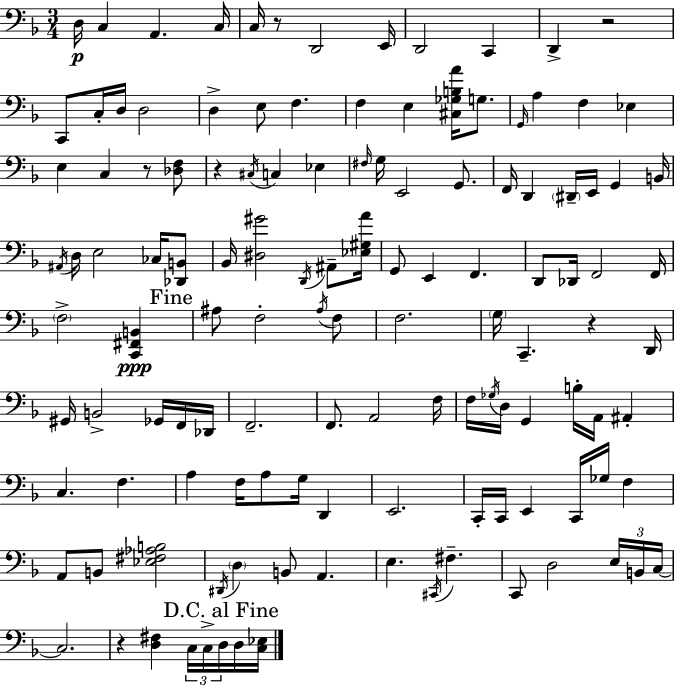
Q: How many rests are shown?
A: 6